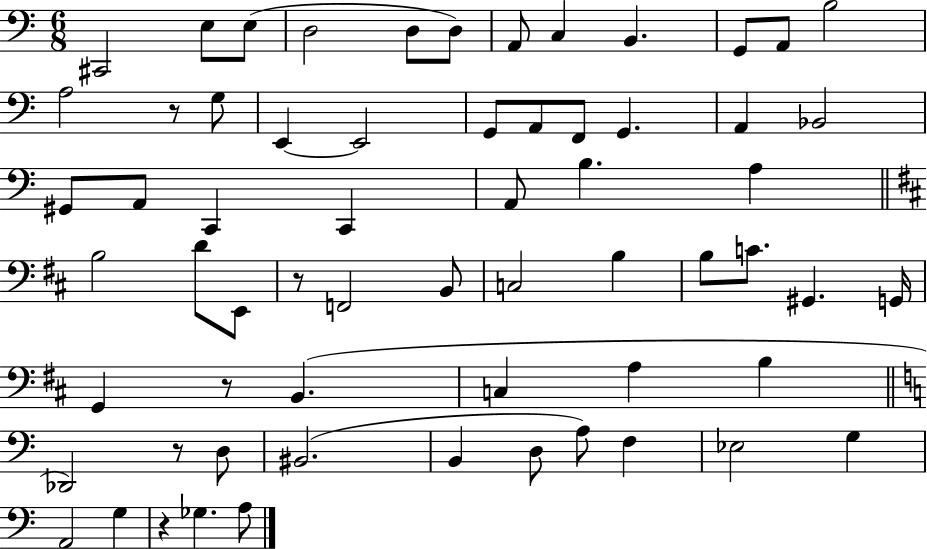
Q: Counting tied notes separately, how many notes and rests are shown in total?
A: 63